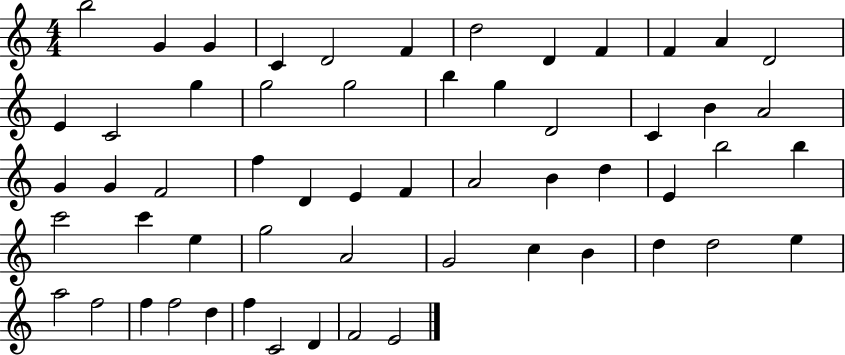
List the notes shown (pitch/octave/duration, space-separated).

B5/h G4/q G4/q C4/q D4/h F4/q D5/h D4/q F4/q F4/q A4/q D4/h E4/q C4/h G5/q G5/h G5/h B5/q G5/q D4/h C4/q B4/q A4/h G4/q G4/q F4/h F5/q D4/q E4/q F4/q A4/h B4/q D5/q E4/q B5/h B5/q C6/h C6/q E5/q G5/h A4/h G4/h C5/q B4/q D5/q D5/h E5/q A5/h F5/h F5/q F5/h D5/q F5/q C4/h D4/q F4/h E4/h